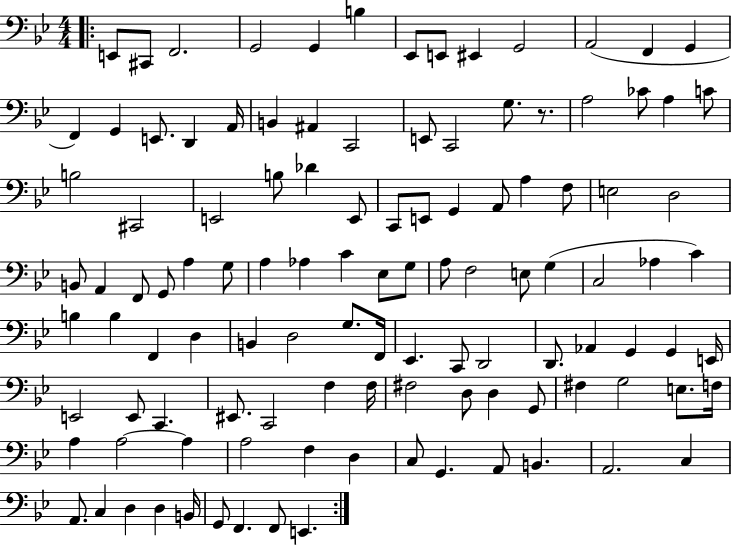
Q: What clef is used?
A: bass